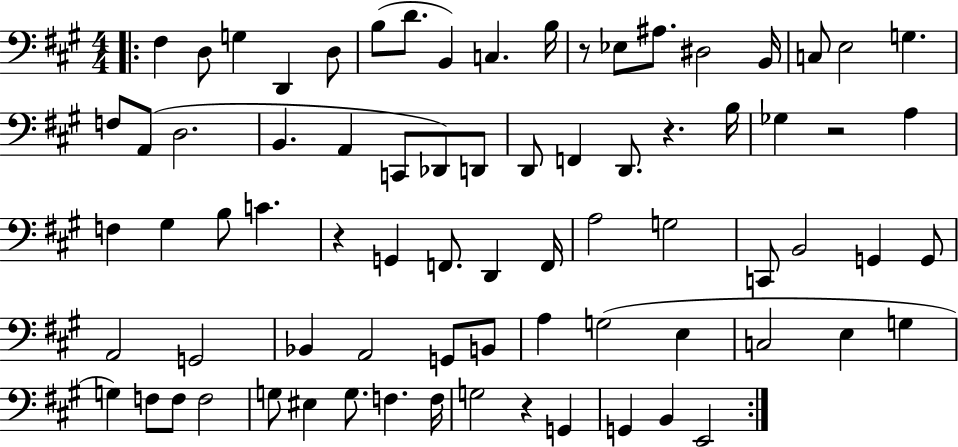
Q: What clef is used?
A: bass